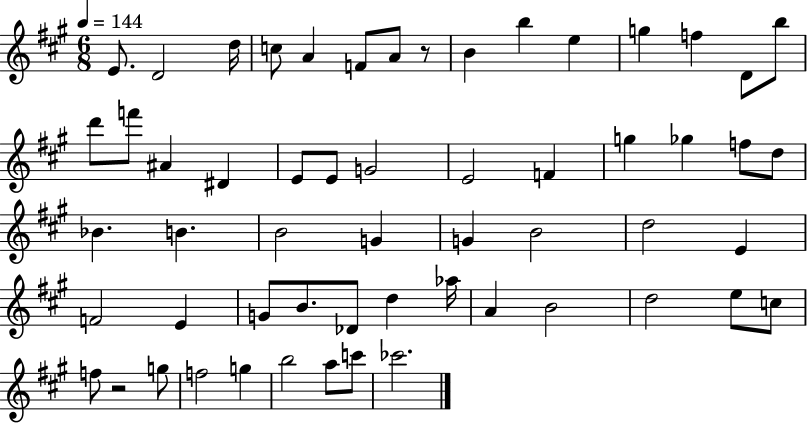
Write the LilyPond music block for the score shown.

{
  \clef treble
  \numericTimeSignature
  \time 6/8
  \key a \major
  \tempo 4 = 144
  e'8. d'2 d''16 | c''8 a'4 f'8 a'8 r8 | b'4 b''4 e''4 | g''4 f''4 d'8 b''8 | \break d'''8 f'''8 ais'4 dis'4 | e'8 e'8 g'2 | e'2 f'4 | g''4 ges''4 f''8 d''8 | \break bes'4. b'4. | b'2 g'4 | g'4 b'2 | d''2 e'4 | \break f'2 e'4 | g'8 b'8. des'8 d''4 aes''16 | a'4 b'2 | d''2 e''8 c''8 | \break f''8 r2 g''8 | f''2 g''4 | b''2 a''8 c'''8 | ces'''2. | \break \bar "|."
}